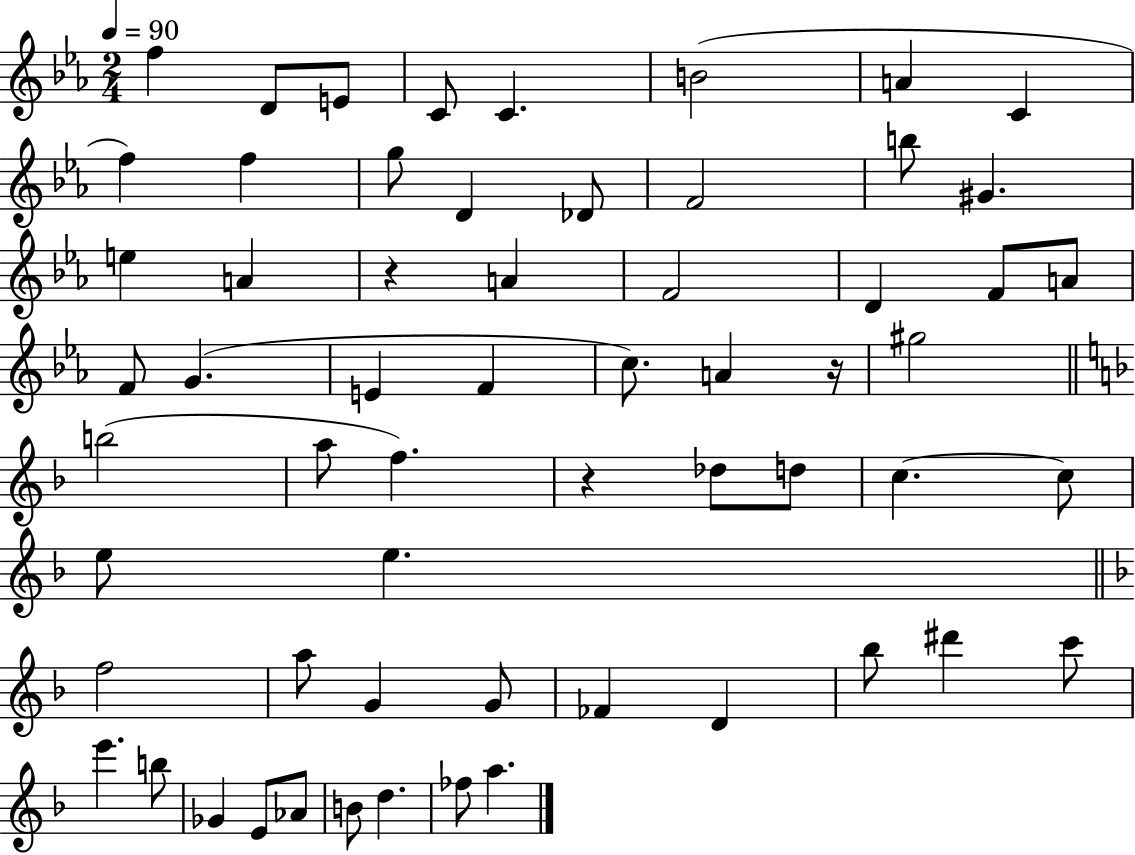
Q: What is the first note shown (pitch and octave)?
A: F5